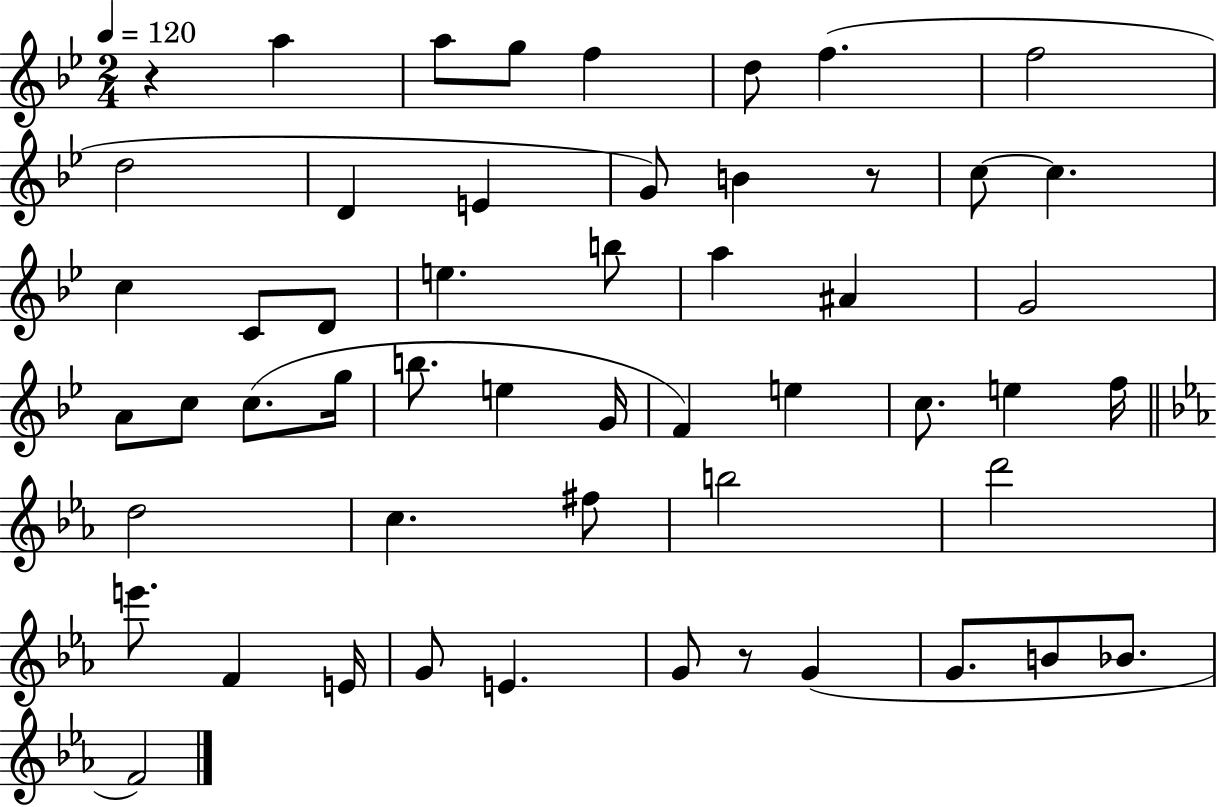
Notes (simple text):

R/q A5/q A5/e G5/e F5/q D5/e F5/q. F5/h D5/h D4/q E4/q G4/e B4/q R/e C5/e C5/q. C5/q C4/e D4/e E5/q. B5/e A5/q A#4/q G4/h A4/e C5/e C5/e. G5/s B5/e. E5/q G4/s F4/q E5/q C5/e. E5/q F5/s D5/h C5/q. F#5/e B5/h D6/h E6/e. F4/q E4/s G4/e E4/q. G4/e R/e G4/q G4/e. B4/e Bb4/e. F4/h